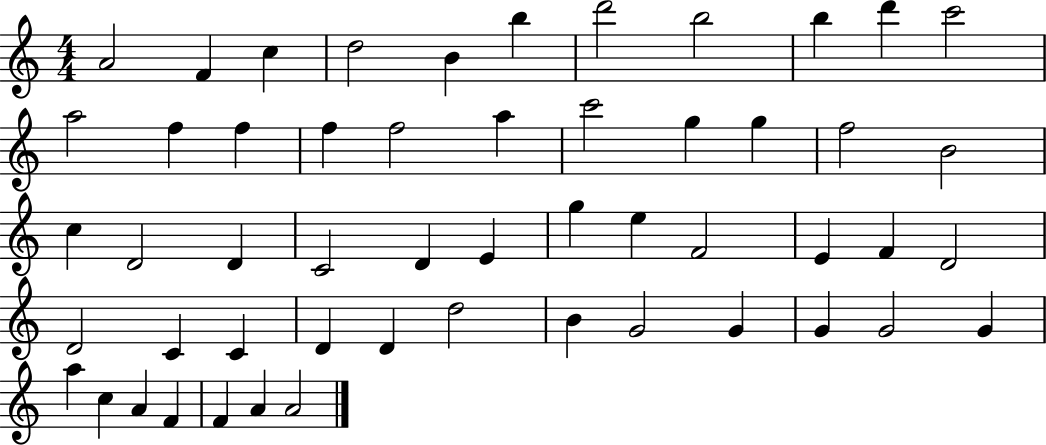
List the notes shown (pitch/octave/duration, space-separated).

A4/h F4/q C5/q D5/h B4/q B5/q D6/h B5/h B5/q D6/q C6/h A5/h F5/q F5/q F5/q F5/h A5/q C6/h G5/q G5/q F5/h B4/h C5/q D4/h D4/q C4/h D4/q E4/q G5/q E5/q F4/h E4/q F4/q D4/h D4/h C4/q C4/q D4/q D4/q D5/h B4/q G4/h G4/q G4/q G4/h G4/q A5/q C5/q A4/q F4/q F4/q A4/q A4/h